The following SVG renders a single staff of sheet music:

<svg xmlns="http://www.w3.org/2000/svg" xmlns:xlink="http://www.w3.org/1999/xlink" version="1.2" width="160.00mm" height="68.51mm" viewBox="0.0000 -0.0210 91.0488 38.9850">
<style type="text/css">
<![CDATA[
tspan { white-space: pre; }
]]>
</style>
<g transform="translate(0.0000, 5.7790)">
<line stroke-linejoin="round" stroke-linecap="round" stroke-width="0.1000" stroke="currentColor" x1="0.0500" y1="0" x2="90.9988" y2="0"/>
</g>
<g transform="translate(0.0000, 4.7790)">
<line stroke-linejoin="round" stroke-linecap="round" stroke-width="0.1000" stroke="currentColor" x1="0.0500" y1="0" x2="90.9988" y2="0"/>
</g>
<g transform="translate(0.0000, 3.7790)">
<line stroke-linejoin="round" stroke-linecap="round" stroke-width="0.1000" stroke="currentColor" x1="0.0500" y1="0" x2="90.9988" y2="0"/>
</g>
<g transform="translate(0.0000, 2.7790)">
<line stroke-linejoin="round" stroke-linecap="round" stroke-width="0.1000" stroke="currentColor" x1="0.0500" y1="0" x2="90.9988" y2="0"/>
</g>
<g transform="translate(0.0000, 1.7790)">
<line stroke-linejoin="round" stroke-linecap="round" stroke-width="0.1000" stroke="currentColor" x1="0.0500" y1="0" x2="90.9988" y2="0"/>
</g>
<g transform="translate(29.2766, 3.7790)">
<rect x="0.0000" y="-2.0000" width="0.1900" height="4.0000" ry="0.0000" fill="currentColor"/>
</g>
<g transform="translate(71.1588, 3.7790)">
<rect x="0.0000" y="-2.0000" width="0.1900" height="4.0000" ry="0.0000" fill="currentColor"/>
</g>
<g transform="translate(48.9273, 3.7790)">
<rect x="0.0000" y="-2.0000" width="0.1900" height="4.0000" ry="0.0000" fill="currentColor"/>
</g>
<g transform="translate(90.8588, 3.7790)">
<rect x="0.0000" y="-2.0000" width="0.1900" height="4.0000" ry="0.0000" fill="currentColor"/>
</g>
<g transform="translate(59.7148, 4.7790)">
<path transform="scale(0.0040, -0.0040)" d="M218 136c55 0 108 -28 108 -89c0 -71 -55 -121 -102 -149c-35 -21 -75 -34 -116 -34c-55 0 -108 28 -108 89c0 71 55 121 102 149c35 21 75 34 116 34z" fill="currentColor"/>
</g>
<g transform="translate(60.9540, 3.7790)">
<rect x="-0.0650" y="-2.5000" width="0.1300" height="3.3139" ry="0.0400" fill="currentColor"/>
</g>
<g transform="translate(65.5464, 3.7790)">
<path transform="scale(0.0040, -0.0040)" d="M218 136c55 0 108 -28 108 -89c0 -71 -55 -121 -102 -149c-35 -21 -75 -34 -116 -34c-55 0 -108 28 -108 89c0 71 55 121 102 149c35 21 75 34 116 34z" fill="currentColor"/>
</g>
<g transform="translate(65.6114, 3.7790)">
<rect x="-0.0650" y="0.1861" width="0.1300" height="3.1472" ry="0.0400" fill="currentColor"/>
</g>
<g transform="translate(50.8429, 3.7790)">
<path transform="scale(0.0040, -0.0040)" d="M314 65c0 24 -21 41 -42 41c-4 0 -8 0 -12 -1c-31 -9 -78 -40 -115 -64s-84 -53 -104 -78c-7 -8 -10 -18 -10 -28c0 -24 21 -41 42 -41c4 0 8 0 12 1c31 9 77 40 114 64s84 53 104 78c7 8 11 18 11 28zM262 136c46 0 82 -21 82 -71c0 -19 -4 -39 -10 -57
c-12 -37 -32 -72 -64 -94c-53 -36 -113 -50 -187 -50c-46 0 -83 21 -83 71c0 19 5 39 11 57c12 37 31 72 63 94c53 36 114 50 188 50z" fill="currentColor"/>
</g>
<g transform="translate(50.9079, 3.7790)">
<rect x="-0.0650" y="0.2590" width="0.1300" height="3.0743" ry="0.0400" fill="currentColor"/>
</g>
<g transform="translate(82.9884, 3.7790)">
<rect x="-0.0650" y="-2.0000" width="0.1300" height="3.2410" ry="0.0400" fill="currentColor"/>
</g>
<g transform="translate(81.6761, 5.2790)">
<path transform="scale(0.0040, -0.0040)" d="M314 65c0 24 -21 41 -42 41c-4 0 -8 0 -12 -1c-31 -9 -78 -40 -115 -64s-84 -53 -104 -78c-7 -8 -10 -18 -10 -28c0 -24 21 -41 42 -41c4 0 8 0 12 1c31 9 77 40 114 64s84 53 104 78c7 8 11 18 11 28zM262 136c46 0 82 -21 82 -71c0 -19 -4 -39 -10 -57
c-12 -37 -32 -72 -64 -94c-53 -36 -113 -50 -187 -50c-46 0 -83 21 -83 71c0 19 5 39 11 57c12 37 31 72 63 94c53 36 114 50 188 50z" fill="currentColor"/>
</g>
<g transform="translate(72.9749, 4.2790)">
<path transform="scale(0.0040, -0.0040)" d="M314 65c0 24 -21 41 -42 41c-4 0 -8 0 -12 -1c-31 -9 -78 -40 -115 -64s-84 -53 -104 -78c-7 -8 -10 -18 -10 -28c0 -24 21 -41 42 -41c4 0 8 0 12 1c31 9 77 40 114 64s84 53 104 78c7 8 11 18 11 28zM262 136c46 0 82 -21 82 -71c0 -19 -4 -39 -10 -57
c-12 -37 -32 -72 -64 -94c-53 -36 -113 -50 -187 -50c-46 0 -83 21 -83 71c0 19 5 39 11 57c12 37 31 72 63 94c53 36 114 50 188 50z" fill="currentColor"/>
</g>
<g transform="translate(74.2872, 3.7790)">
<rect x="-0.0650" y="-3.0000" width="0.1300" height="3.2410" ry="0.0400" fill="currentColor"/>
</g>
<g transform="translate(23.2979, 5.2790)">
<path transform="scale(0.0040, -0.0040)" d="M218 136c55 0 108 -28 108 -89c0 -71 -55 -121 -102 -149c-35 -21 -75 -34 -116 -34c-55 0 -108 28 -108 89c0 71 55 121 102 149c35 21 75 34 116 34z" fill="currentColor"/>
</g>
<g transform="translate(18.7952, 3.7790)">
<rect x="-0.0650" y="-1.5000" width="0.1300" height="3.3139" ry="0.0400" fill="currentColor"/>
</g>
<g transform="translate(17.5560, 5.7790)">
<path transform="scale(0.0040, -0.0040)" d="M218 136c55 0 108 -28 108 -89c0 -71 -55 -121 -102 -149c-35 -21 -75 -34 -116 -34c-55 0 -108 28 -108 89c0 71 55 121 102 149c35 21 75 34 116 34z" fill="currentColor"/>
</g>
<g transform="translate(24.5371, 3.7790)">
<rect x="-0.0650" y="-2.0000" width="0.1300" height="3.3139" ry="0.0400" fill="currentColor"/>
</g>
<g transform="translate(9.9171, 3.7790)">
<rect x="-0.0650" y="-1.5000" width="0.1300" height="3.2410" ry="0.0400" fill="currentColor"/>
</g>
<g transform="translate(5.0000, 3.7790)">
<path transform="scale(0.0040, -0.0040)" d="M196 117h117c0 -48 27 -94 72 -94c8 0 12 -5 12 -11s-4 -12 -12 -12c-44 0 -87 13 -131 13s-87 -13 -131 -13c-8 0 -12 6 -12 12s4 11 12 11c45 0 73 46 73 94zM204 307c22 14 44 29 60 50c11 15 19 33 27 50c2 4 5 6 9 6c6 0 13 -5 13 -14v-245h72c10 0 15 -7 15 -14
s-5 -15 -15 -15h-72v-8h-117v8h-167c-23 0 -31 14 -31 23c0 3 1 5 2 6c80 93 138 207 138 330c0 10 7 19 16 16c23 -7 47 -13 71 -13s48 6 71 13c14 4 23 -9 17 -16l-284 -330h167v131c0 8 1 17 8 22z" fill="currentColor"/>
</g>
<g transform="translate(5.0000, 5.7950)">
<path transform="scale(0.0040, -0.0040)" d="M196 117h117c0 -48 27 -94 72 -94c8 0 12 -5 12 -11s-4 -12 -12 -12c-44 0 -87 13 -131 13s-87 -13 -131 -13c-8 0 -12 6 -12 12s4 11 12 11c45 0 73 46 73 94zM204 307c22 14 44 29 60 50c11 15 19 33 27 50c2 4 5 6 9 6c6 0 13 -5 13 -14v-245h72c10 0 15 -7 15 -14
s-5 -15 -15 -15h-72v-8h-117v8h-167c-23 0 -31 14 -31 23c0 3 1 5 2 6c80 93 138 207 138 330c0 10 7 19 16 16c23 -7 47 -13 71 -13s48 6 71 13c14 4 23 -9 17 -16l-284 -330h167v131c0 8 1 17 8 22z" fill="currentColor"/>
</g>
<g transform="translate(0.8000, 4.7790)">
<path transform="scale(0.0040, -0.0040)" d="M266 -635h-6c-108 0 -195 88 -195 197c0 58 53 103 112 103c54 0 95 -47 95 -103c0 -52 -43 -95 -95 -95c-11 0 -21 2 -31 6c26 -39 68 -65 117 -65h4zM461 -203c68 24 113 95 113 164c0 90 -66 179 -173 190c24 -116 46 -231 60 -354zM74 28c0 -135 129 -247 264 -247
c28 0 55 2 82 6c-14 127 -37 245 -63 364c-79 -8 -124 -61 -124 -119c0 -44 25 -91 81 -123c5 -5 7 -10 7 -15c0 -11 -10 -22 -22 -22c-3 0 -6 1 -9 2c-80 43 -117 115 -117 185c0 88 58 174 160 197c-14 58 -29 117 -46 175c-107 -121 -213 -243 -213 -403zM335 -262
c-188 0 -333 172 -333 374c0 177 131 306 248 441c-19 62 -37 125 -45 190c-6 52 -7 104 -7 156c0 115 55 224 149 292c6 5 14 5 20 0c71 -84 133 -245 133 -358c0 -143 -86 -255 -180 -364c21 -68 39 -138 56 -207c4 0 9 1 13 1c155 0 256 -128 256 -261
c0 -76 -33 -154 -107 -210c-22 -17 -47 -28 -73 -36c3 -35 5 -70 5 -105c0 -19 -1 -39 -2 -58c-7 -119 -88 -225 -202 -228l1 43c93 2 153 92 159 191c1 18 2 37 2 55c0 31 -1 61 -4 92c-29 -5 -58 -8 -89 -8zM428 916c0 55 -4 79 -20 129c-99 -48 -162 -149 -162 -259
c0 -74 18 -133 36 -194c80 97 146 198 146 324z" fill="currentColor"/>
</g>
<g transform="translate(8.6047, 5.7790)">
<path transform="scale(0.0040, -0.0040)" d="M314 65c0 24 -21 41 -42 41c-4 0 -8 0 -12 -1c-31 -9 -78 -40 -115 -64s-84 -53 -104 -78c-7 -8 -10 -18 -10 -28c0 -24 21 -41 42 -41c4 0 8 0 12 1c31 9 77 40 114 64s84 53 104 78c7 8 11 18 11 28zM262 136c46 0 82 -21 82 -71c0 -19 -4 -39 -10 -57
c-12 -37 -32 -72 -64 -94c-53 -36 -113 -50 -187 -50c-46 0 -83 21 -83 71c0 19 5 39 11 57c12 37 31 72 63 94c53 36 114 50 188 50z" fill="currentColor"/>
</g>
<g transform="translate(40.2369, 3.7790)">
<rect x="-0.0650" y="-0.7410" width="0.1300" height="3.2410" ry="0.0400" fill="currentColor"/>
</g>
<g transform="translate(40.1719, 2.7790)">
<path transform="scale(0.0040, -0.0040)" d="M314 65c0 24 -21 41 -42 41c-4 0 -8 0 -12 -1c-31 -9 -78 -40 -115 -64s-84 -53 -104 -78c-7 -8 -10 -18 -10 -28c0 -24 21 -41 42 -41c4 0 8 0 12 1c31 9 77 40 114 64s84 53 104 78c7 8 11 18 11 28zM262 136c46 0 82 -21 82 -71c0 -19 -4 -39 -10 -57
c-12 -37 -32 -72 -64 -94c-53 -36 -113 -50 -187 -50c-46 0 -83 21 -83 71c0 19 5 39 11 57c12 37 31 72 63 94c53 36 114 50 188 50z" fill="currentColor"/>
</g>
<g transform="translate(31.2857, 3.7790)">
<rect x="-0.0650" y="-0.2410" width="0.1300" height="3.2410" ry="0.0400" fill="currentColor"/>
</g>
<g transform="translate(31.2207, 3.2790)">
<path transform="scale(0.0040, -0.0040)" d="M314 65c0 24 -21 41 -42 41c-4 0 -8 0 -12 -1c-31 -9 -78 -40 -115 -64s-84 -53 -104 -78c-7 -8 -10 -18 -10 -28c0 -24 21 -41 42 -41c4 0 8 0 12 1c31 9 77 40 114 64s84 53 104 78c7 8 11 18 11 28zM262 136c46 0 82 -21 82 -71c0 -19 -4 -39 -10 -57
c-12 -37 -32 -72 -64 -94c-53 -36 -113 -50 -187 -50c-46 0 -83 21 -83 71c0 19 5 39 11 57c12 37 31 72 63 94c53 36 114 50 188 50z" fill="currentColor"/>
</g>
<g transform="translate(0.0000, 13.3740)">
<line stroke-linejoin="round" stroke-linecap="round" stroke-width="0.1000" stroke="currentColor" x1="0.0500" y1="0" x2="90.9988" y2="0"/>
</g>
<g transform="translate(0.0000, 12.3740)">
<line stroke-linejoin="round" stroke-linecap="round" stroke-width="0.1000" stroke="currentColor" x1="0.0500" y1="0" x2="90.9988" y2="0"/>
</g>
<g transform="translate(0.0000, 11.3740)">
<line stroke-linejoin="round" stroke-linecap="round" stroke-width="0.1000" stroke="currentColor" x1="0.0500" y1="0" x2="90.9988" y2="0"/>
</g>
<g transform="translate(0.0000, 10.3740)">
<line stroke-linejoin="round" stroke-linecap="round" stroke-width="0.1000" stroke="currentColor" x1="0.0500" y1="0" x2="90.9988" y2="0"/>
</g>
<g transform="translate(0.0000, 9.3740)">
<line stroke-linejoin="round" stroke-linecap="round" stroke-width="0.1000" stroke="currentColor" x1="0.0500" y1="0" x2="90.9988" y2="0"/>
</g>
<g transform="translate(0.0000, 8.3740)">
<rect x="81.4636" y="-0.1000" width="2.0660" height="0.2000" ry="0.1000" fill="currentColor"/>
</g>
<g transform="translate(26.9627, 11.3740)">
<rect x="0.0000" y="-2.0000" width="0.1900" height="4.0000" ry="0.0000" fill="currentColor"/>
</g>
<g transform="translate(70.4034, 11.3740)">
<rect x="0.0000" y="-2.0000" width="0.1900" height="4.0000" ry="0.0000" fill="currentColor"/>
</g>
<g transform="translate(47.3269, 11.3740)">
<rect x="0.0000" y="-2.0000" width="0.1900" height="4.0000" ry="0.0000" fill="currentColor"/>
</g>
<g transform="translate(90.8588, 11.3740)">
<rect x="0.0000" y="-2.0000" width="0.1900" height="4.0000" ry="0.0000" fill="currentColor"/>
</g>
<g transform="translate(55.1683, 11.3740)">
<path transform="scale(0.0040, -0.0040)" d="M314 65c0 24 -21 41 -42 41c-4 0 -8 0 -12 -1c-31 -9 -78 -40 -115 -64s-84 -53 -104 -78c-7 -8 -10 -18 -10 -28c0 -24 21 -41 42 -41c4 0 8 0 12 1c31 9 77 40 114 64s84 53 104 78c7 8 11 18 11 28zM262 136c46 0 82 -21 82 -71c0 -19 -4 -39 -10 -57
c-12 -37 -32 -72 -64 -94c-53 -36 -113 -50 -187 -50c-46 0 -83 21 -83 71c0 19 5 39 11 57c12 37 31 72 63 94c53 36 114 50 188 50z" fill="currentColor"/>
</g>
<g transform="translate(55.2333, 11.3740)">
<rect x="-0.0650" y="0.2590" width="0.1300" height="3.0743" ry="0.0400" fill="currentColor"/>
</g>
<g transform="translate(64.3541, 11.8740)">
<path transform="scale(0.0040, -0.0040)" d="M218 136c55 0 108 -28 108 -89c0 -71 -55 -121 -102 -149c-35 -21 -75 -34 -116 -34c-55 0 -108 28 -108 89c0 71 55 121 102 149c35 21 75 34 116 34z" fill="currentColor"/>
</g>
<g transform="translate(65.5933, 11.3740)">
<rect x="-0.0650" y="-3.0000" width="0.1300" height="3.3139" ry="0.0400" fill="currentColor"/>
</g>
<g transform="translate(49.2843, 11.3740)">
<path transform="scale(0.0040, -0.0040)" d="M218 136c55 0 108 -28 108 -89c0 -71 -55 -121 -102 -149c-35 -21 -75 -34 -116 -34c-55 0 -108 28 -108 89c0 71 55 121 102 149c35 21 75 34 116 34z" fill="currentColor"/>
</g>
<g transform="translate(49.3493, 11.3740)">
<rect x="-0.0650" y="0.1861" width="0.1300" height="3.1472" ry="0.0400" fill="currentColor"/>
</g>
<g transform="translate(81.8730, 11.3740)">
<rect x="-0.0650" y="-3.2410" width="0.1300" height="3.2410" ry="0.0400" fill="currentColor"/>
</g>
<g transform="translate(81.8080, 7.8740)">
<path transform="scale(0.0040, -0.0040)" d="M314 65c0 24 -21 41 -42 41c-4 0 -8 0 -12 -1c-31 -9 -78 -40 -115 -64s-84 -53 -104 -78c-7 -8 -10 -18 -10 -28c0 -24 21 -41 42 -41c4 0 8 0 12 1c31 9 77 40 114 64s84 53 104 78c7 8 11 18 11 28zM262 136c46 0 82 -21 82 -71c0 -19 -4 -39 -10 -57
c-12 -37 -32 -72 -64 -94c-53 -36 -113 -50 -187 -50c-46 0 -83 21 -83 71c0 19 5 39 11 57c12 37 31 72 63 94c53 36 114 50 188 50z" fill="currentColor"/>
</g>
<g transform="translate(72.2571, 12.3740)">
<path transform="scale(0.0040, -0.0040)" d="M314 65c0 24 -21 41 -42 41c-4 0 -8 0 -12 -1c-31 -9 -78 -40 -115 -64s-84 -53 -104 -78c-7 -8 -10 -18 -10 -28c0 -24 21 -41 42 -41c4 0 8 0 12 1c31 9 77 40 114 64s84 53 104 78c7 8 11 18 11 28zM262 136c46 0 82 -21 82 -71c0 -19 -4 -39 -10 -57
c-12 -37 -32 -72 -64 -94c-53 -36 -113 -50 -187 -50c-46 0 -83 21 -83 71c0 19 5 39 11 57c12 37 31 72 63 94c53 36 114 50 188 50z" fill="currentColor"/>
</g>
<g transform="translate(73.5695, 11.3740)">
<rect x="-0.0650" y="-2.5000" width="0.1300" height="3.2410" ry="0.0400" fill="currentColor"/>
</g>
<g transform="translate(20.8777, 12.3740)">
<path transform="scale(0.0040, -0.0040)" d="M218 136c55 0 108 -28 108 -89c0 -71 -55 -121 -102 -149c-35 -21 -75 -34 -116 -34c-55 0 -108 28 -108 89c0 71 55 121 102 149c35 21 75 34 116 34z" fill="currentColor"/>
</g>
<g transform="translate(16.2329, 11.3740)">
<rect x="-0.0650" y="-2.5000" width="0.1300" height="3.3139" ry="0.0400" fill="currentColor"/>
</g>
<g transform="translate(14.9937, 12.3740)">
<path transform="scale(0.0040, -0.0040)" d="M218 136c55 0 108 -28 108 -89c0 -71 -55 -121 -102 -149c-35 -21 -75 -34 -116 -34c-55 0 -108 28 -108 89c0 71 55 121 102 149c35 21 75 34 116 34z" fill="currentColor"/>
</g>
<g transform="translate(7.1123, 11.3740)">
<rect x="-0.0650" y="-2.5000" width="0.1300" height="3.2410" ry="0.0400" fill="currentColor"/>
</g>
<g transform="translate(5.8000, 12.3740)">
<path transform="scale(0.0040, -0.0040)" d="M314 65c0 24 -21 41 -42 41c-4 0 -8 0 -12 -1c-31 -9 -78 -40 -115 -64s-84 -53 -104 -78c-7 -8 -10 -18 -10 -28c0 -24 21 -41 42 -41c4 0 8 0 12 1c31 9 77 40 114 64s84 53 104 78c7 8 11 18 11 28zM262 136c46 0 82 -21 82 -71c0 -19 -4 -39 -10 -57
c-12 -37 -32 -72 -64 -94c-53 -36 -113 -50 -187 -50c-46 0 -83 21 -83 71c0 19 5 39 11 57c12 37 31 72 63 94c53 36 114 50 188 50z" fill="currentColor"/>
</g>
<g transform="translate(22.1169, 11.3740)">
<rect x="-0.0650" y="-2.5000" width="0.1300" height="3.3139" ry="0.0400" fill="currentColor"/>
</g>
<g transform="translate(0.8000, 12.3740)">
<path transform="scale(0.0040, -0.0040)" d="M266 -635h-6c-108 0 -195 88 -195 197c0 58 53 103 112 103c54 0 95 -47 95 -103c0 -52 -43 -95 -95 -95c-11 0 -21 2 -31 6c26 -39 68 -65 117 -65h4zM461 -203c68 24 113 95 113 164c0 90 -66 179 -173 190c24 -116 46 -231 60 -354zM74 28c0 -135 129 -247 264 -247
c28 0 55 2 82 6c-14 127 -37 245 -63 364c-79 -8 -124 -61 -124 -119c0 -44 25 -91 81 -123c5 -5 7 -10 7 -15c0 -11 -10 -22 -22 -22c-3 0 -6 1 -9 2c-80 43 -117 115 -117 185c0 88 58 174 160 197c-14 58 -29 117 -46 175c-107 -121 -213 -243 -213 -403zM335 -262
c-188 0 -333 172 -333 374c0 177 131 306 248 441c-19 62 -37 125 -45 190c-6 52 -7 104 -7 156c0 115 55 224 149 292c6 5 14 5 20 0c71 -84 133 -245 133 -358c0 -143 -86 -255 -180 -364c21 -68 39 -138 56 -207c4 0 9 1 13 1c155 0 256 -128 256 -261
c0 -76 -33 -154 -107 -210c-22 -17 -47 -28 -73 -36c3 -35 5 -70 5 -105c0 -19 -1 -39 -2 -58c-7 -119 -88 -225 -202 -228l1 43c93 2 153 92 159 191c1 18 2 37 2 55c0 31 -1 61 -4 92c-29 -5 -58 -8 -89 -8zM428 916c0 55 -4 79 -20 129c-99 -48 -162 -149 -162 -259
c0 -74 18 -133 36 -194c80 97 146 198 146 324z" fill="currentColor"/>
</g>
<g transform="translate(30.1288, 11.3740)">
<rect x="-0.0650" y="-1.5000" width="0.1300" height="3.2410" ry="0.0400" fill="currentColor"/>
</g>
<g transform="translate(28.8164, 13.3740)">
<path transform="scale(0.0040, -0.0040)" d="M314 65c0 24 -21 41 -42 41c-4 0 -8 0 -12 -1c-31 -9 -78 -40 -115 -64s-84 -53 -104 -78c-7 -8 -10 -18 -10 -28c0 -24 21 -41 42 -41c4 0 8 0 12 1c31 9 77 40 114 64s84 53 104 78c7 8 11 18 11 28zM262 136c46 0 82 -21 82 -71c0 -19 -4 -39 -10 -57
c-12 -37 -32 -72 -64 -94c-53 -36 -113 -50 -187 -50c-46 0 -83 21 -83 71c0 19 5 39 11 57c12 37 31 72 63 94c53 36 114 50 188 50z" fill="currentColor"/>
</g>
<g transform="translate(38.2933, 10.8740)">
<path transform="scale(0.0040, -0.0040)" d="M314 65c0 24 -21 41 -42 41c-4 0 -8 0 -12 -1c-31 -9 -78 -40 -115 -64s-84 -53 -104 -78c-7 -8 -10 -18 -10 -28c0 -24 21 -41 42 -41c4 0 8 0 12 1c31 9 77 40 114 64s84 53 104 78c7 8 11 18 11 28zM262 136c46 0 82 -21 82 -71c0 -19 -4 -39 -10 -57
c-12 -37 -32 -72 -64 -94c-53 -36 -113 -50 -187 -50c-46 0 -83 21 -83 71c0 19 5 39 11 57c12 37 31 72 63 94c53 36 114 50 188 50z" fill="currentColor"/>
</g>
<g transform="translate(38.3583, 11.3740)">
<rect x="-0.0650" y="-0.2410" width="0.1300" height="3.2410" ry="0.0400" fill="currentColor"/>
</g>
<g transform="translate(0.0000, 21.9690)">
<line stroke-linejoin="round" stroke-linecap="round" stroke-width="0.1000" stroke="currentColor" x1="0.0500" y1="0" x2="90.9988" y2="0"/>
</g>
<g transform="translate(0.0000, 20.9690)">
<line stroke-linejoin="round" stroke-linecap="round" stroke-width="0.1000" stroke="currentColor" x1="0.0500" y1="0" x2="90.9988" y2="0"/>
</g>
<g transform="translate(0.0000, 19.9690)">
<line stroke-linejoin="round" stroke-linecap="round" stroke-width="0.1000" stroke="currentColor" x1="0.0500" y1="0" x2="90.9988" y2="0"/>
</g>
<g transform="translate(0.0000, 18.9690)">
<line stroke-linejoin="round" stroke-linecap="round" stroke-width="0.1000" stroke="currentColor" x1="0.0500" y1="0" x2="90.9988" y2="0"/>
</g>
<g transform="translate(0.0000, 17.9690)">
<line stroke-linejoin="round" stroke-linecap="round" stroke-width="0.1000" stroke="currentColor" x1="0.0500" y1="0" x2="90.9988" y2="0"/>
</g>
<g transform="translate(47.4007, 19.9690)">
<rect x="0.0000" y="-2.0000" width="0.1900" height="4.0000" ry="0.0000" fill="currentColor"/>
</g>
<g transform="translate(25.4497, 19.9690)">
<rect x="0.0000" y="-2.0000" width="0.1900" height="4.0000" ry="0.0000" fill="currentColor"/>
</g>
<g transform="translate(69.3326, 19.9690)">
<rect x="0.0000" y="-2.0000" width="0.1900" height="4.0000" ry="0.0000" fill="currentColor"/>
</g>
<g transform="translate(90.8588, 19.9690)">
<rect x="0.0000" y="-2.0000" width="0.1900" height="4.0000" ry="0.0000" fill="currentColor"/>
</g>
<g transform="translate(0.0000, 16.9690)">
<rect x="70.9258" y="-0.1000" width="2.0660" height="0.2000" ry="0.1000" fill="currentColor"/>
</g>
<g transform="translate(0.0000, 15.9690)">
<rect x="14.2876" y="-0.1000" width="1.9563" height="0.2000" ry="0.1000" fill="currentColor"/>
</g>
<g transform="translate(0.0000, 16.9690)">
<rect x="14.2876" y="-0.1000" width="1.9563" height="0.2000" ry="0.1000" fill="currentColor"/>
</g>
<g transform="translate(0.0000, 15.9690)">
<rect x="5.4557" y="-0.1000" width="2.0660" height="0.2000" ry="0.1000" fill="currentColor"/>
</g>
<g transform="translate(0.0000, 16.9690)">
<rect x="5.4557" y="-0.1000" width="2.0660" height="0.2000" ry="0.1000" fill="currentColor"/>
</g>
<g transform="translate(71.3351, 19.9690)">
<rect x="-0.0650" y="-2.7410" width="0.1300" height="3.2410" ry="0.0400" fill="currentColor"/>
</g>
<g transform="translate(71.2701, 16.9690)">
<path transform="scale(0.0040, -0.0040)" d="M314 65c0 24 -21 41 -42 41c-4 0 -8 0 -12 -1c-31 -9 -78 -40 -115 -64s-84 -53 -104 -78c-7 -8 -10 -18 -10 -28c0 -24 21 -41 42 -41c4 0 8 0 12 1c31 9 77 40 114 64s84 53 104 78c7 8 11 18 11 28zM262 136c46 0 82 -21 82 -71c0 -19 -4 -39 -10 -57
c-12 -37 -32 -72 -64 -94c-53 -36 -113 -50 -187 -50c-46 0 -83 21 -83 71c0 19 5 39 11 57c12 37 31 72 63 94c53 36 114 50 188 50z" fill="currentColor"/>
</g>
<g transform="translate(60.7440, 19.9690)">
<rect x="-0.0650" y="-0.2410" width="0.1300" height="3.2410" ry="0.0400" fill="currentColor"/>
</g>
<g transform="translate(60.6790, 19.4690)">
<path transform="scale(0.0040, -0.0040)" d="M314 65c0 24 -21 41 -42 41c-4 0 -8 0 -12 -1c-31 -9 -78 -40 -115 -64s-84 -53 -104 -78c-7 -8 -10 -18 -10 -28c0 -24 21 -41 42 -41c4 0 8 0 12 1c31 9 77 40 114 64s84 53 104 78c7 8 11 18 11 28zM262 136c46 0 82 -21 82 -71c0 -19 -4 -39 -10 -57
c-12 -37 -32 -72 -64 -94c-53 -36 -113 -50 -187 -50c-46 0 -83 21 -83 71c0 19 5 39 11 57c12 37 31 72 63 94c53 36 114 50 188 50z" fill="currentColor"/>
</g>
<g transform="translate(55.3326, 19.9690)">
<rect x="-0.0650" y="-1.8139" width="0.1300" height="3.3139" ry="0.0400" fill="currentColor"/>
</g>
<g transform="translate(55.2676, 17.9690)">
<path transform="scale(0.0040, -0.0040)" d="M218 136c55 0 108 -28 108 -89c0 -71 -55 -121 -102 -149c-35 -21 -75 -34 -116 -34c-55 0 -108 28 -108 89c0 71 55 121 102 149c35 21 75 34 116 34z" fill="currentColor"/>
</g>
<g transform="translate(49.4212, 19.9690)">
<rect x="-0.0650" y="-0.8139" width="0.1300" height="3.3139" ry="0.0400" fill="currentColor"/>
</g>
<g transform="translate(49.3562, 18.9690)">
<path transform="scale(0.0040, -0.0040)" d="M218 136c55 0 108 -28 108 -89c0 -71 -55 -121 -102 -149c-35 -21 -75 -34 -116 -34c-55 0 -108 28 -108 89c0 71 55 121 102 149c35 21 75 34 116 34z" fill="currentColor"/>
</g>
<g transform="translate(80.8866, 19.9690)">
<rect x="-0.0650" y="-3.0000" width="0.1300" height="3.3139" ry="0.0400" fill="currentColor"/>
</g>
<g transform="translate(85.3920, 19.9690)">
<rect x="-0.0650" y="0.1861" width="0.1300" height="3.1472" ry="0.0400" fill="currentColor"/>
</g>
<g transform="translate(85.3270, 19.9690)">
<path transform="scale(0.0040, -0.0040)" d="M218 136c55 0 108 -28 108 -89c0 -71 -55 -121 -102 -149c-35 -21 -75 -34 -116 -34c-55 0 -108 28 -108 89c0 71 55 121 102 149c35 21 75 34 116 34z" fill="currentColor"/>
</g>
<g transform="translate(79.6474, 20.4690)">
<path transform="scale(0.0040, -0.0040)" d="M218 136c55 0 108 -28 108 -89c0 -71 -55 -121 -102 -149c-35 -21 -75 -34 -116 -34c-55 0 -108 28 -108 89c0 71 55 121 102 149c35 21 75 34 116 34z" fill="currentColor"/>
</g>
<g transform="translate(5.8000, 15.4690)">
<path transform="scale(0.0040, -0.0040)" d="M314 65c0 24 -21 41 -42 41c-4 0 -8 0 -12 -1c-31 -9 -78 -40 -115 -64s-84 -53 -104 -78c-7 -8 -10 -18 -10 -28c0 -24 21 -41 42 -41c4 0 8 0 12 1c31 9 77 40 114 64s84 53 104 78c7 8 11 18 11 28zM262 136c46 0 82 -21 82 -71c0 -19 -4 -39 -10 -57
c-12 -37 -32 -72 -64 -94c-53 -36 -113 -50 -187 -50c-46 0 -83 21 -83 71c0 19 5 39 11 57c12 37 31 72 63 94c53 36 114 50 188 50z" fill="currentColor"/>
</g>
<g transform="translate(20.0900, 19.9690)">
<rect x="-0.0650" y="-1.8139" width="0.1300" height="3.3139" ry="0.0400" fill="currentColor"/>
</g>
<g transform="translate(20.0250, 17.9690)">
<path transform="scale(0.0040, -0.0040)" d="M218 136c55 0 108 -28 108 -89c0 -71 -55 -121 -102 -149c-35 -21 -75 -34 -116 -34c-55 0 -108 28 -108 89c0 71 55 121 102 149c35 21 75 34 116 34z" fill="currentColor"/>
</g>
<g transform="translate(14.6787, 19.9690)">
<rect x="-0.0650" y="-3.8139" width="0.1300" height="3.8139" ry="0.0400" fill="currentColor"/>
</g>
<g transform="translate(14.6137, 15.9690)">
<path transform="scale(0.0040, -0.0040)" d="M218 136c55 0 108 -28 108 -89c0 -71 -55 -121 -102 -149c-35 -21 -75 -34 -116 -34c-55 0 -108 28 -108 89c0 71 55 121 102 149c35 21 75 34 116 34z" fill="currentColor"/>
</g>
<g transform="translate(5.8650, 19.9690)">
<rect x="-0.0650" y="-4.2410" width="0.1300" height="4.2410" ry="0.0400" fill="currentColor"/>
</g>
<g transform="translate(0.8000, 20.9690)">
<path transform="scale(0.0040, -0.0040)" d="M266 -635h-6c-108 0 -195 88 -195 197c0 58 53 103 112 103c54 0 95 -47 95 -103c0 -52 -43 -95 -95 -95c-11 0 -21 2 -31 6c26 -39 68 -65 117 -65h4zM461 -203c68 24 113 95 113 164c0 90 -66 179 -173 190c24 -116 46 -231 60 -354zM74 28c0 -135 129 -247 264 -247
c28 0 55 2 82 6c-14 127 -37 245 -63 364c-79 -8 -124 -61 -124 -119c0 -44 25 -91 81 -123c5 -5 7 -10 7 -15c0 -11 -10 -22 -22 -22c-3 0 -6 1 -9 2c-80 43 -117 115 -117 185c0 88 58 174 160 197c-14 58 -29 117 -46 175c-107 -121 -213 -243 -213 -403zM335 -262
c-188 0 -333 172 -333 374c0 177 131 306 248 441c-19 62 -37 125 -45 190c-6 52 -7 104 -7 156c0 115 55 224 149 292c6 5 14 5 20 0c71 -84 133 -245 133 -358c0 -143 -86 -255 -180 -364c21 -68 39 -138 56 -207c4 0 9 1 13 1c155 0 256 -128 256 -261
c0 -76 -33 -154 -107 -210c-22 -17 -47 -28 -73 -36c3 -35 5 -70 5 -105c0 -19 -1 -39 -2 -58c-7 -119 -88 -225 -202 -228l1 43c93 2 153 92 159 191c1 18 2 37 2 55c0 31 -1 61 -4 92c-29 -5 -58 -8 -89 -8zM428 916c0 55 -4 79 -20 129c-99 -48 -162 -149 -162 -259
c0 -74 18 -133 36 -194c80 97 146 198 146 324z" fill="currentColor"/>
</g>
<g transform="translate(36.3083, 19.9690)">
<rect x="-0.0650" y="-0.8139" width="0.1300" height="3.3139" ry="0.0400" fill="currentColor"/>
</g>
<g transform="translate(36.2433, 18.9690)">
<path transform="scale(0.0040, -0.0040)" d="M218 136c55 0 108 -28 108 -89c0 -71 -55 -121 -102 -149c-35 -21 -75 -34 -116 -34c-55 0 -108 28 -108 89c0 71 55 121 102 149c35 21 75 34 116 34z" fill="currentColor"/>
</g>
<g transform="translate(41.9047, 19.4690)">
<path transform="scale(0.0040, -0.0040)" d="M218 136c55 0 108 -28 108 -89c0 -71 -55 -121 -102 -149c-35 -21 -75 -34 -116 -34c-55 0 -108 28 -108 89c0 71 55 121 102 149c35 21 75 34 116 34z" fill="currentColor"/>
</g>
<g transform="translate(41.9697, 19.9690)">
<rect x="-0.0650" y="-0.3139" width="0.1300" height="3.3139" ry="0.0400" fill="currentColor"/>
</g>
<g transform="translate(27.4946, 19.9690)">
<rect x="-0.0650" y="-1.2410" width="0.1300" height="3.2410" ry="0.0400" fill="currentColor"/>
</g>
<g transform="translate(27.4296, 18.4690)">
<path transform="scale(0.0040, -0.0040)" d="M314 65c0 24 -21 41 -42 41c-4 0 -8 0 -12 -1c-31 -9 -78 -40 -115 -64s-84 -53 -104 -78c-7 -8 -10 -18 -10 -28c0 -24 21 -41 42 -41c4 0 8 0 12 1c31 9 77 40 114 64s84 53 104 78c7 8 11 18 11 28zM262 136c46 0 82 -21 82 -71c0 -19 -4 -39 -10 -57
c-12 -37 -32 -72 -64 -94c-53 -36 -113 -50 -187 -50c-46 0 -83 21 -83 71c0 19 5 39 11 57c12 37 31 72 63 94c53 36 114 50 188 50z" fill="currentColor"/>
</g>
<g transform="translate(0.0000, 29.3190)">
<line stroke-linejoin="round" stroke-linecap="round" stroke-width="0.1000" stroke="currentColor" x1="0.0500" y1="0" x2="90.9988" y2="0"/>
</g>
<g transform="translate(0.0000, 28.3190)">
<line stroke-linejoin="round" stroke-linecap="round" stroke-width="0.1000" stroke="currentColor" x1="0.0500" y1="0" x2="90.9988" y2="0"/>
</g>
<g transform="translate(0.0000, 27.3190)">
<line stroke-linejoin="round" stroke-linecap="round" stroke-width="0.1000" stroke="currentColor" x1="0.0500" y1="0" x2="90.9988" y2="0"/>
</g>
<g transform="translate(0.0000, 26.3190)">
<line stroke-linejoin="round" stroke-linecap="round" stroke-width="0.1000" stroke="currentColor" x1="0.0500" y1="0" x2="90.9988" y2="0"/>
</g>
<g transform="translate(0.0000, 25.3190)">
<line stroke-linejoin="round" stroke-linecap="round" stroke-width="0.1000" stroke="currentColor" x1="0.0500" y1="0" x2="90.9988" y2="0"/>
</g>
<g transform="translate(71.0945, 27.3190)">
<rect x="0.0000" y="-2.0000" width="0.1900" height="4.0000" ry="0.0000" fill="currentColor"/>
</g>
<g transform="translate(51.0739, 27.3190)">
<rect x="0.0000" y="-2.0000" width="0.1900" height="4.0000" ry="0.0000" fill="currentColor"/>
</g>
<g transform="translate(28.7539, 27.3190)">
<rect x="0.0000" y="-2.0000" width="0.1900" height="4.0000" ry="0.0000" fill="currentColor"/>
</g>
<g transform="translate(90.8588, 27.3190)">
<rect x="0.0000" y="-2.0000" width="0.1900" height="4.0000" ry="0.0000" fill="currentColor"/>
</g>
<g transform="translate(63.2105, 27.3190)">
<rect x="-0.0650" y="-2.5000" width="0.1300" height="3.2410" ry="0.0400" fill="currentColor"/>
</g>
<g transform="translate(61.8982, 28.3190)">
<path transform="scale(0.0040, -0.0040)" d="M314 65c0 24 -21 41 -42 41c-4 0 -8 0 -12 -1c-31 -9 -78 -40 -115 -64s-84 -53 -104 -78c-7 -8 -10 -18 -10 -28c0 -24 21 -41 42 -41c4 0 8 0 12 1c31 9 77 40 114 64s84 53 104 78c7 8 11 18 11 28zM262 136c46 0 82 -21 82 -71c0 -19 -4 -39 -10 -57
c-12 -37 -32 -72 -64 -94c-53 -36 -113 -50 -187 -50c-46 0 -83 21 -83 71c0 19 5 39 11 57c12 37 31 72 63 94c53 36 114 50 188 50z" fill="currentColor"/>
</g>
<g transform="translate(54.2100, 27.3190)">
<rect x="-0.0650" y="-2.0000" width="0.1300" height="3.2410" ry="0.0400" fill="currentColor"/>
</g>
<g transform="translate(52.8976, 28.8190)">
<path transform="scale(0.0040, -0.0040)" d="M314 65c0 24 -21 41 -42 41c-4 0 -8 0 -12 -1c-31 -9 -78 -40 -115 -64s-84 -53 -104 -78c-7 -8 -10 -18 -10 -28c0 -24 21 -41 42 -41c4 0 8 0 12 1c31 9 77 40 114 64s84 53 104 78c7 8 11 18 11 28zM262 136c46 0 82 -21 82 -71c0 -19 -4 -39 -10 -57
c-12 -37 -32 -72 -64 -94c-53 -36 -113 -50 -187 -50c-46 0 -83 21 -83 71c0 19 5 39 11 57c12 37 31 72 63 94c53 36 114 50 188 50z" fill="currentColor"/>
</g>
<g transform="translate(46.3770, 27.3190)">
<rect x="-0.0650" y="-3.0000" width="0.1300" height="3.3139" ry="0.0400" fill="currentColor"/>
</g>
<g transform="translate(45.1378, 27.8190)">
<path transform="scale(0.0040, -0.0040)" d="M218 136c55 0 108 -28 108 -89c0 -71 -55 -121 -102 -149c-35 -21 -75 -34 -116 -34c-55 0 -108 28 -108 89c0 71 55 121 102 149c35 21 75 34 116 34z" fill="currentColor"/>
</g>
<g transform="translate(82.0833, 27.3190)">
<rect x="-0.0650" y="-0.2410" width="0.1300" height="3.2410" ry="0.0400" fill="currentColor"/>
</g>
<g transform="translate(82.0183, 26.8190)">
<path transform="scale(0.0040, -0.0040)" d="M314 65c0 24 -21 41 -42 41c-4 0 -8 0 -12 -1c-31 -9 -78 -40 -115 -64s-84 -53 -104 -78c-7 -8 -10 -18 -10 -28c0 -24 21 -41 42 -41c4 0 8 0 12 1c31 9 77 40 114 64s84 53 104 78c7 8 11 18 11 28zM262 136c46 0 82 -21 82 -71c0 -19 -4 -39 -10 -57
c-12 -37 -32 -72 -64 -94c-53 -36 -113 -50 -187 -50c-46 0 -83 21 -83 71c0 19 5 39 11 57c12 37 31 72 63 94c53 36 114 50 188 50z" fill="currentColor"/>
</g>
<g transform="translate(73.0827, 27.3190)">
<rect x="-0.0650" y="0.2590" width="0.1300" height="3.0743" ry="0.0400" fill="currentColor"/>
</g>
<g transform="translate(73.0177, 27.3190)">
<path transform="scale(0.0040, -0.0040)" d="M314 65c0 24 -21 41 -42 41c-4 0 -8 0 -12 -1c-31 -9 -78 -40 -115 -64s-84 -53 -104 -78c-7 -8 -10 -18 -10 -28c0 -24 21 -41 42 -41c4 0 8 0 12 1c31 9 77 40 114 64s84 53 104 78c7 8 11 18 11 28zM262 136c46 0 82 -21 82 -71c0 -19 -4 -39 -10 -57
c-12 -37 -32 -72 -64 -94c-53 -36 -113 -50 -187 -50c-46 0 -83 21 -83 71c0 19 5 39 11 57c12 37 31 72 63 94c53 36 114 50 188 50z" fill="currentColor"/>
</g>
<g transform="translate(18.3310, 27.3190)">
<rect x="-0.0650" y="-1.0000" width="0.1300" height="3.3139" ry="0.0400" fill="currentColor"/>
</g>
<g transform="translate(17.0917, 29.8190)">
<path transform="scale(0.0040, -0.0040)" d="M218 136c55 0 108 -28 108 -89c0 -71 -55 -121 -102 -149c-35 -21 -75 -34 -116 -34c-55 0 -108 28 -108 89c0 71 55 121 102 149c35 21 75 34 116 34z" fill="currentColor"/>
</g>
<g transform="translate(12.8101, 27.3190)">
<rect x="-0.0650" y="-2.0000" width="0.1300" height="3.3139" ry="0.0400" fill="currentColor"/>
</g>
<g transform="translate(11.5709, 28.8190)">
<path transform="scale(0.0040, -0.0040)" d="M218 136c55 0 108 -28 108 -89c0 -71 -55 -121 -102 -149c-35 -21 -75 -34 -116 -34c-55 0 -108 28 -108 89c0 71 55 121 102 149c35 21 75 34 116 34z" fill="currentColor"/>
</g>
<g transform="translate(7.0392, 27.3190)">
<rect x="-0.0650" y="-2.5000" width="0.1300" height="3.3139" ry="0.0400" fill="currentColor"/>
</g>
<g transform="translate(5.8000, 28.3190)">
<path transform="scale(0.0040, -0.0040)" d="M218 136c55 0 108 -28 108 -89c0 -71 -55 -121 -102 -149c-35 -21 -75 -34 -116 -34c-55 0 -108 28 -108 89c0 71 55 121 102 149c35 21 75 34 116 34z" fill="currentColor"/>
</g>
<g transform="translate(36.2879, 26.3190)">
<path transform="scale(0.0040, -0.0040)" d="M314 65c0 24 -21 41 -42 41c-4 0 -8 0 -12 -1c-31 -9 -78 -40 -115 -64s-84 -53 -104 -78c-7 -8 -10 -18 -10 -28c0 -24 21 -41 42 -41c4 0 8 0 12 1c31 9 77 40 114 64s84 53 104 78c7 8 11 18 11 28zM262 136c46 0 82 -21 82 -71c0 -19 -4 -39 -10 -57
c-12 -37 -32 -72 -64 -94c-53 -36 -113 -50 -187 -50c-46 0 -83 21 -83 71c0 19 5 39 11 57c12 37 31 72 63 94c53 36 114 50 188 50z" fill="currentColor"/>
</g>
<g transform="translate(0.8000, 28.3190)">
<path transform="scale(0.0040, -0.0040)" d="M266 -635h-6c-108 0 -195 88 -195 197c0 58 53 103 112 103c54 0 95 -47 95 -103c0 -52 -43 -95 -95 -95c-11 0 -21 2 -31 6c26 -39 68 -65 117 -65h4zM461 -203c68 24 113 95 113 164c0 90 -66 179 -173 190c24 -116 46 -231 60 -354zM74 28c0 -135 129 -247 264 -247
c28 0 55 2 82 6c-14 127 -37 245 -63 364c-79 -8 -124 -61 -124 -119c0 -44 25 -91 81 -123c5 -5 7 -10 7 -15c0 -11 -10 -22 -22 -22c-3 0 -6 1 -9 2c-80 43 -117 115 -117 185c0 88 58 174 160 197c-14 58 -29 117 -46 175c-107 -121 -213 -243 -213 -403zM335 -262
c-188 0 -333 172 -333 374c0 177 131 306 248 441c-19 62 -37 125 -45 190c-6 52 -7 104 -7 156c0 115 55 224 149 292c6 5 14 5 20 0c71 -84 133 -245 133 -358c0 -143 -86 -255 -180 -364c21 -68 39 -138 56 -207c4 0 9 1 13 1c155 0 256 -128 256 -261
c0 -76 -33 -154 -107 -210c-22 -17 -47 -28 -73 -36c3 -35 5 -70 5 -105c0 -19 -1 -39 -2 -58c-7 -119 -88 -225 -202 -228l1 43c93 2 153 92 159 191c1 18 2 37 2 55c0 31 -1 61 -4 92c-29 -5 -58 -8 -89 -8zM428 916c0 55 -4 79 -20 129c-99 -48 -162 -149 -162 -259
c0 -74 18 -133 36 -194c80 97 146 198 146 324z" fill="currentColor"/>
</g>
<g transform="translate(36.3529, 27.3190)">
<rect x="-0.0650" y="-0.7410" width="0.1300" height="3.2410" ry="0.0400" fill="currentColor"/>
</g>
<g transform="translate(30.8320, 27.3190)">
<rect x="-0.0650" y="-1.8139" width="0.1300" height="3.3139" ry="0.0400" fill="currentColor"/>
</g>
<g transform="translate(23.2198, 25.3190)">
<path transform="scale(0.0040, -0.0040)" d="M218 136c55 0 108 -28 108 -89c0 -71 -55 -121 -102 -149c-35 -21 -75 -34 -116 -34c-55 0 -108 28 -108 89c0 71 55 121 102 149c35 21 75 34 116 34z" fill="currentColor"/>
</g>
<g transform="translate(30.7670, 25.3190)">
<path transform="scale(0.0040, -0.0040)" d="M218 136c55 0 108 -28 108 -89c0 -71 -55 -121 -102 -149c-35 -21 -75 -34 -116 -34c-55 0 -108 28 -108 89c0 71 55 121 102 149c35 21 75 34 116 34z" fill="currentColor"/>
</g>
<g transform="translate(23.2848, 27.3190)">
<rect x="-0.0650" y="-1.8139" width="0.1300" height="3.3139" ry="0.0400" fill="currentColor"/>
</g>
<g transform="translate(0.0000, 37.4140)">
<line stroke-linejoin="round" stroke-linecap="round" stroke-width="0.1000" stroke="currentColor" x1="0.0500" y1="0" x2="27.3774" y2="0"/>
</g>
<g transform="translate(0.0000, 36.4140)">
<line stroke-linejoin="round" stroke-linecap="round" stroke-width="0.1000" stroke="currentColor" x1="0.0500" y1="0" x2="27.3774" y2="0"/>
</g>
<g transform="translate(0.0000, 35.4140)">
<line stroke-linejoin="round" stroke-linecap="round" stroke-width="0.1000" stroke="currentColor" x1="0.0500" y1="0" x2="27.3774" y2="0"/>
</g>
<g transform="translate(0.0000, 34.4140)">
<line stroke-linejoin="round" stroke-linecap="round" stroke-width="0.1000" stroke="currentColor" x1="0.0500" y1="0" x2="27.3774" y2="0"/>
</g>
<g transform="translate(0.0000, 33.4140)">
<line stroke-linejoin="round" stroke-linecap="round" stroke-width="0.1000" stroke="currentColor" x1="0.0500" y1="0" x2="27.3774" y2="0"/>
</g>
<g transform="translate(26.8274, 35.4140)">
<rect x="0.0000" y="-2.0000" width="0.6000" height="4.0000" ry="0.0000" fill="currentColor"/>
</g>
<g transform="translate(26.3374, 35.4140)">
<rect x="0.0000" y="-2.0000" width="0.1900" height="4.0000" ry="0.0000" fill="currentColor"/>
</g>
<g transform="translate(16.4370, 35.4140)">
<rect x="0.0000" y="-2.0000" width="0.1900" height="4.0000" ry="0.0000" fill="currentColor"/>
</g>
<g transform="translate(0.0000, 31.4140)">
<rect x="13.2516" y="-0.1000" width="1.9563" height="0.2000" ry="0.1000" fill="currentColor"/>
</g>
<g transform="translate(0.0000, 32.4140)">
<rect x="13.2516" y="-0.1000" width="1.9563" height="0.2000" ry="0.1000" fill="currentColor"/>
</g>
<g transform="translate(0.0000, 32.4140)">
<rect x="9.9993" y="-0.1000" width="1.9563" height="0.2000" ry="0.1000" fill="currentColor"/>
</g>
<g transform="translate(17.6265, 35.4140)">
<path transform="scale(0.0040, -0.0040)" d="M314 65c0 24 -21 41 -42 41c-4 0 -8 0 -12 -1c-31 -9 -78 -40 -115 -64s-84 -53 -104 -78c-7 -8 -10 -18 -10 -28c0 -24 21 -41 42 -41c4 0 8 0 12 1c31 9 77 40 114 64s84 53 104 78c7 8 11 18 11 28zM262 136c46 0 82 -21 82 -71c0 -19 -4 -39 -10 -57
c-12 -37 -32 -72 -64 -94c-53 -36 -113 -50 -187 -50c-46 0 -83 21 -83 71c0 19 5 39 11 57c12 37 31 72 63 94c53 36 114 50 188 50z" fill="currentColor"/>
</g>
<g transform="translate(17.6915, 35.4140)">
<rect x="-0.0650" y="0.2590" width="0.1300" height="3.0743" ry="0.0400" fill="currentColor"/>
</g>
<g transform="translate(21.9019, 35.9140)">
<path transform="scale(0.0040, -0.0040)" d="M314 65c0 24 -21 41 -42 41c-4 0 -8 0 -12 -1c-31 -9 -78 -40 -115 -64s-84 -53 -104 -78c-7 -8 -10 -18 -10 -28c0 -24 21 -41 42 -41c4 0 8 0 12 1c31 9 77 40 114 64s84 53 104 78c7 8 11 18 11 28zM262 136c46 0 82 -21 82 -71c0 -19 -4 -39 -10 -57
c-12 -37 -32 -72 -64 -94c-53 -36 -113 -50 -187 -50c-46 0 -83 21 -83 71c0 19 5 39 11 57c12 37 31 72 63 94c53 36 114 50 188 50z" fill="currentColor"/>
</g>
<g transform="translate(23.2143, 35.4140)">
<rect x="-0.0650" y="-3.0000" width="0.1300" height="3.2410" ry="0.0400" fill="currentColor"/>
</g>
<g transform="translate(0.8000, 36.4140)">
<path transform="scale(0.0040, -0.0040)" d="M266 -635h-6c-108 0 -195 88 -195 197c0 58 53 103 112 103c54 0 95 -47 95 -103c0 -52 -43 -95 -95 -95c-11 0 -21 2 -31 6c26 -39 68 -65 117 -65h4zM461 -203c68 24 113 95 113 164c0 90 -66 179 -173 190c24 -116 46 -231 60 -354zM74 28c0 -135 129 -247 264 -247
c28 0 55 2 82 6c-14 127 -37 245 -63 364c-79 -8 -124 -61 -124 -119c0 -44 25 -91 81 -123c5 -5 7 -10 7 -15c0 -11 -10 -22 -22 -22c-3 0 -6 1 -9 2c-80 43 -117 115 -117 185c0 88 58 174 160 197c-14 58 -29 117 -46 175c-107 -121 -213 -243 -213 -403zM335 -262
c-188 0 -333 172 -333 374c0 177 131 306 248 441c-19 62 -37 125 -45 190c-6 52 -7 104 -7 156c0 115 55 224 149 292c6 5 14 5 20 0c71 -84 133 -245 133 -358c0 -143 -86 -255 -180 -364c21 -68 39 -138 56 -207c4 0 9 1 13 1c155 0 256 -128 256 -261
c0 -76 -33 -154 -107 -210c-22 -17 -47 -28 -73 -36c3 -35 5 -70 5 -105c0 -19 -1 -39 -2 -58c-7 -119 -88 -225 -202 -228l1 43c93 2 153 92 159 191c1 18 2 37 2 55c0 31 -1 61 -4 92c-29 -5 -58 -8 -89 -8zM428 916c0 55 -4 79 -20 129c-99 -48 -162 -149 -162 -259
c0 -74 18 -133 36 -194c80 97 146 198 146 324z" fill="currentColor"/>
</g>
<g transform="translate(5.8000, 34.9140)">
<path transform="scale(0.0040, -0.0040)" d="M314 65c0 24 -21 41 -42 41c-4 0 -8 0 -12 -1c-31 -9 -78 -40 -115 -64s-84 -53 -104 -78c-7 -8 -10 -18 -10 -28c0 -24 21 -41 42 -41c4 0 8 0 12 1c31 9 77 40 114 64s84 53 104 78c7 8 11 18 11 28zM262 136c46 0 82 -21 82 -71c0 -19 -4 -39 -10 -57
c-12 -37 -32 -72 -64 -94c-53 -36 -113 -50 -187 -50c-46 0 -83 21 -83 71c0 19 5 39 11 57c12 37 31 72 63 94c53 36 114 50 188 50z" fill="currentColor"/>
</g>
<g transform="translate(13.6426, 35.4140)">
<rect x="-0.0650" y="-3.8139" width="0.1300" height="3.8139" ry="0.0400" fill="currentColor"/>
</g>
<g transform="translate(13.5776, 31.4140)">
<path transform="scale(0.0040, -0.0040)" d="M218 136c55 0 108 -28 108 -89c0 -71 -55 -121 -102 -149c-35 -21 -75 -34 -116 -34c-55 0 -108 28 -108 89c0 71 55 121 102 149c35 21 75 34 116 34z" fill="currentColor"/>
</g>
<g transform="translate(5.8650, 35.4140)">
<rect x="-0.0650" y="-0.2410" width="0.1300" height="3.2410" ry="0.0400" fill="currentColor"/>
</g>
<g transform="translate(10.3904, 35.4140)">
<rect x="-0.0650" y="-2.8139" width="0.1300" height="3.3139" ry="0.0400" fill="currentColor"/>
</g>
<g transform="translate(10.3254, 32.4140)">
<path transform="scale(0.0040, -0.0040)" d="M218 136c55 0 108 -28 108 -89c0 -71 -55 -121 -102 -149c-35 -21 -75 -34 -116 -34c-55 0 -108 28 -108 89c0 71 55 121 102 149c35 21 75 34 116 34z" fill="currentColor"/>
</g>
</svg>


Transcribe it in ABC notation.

X:1
T:
M:4/4
L:1/8
K:C
E4 E2 F2 | c4 d4 | B4 G2 B2 | A4 F4 |
G4 G2 G2 | E4 c4 | B2 B4 A2 | G4 b4 |
d'4 c'2 f2 | e4 d2 c2 | d2 f2 c4 | a4 A2 B2 |
G2 F2 D2 f2 | f2 d4 A2 | F4 G4 | B4 c4 |
c4 a2 c'2 | B4 A4 |]